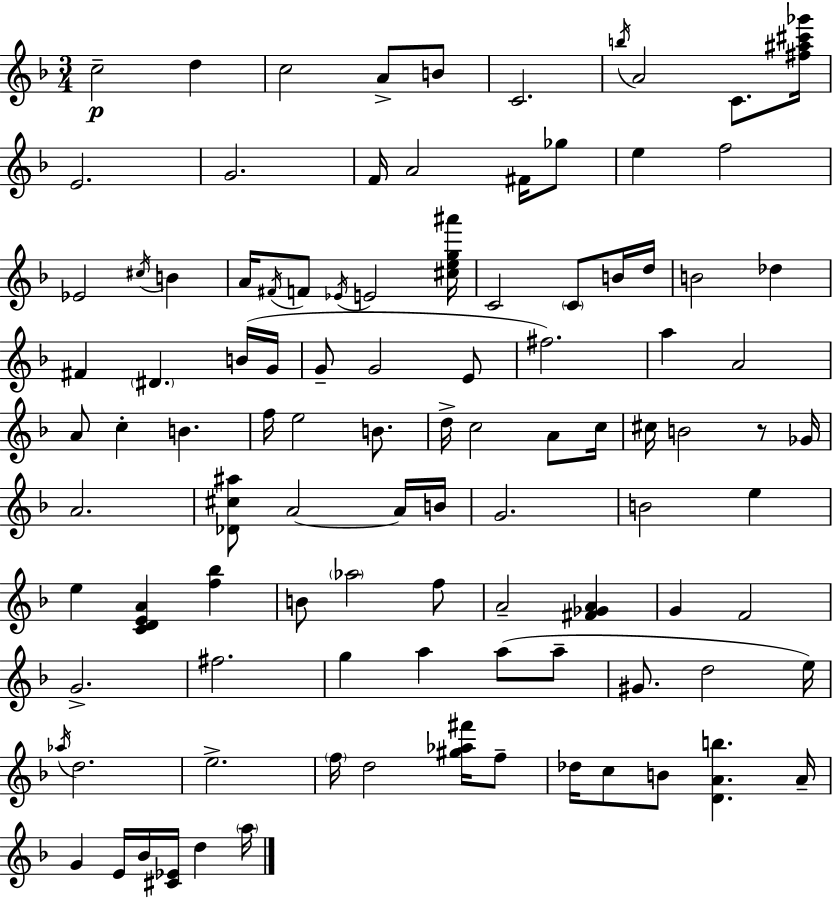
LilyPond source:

{
  \clef treble
  \numericTimeSignature
  \time 3/4
  \key f \major
  c''2--\p d''4 | c''2 a'8-> b'8 | c'2. | \acciaccatura { b''16 } a'2 c'8. <fis'' ais'' cis''' ges'''>16 | \break e'2. | g'2. | f'16 a'2 fis'16 ges''8 | e''4 f''2 | \break ees'2 \acciaccatura { cis''16 } b'4 | a'16 \acciaccatura { fis'16 } f'8 \acciaccatura { ees'16 } e'2 <cis'' e'' g'' ais'''>16 | c'2 \parenthesize c'8 b'16 d''16 | b'2 des''4 | \break fis'4 \parenthesize dis'4. b'16( g'16 | g'8-- g'2 e'8 | fis''2.) | a''4 a'2 | \break a'8 c''4-. b'4. | f''16 e''2 b'8. | d''16-> c''2 a'8 c''16 | cis''16 b'2 r8 ges'16 | \break a'2. | <des' cis'' ais''>8 a'2~ a'16 b'16 | g'2. | b'2 e''4 | \break e''4 <c' d' e' a'>4 <f'' bes''>4 | b'8 \parenthesize aes''2 f''8 | a'2-- <fis' ges' a'>4 | g'4 f'2 | \break g'2.-> | fis''2. | g''4 a''4 a''8( a''8-- | gis'8. d''2 e''16) | \break \acciaccatura { aes''16 } d''2. | e''2.-> | \parenthesize f''16 d''2 <gis'' aes'' fis'''>16 f''8-- | des''16 c''8 b'8 <d' a' b''>4. a'16-- | \break g'4 e'16 bes'16 <cis' ees'>16 d''4 \parenthesize a''16 | \bar "|."
}